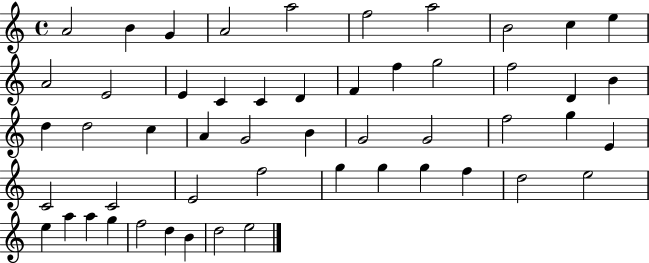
X:1
T:
M:C
L:1/8
K:C
A4 B2 G2 | A4 a4 | f4 a4 | B4 c2 e2 |
A4 E4 | E2 C2 C2 D2 | F2 f2 g4 | f4 D2 B2 |
d2 d4 c2 | A2 G4 B2 | G4 G4 | f4 g2 E2 |
C4 C4 | E4 f4 | g2 g2 g2 f2 | d4 e4 |
e2 a2 a2 g2 | f4 d2 B2 | d4 e4 |]